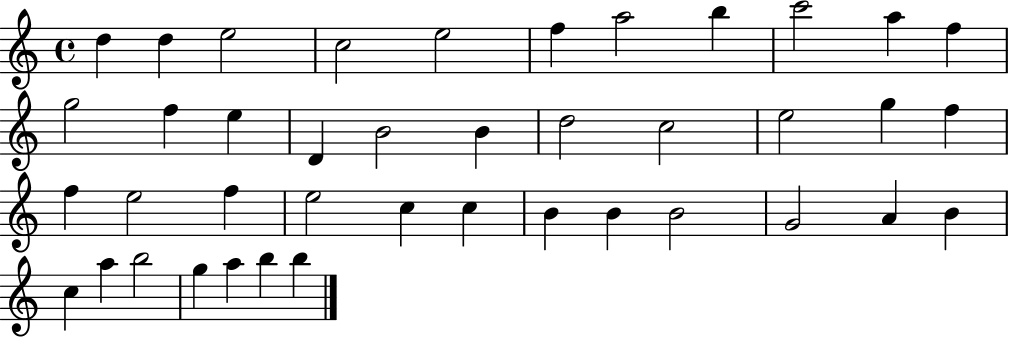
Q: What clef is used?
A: treble